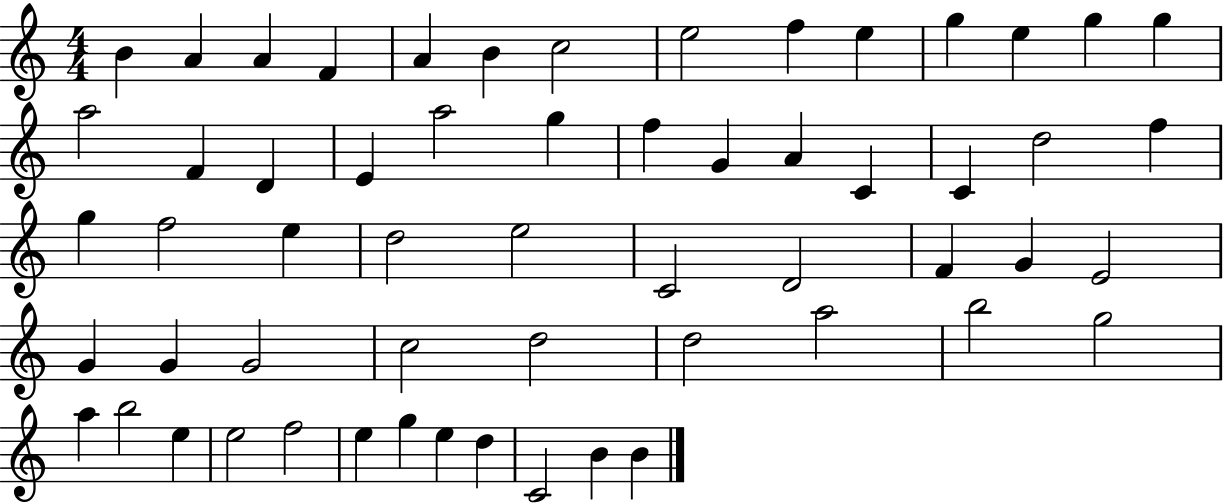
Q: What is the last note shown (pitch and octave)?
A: B4